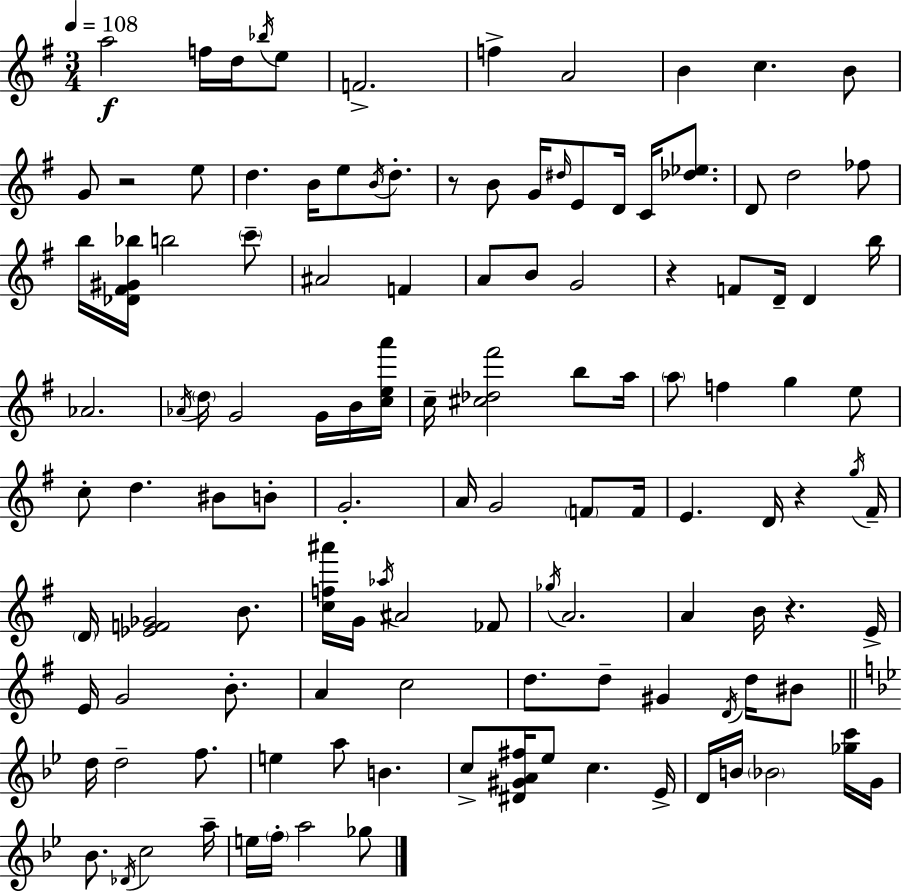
X:1
T:
M:3/4
L:1/8
Q:1/4=108
K:Em
!f!a4 =f/2 d/2 {/_b/2} e | !accent!=F6 | !accent!=f2 A4 | B2 c3 B |
G z4 e | d3 B/2 e {/B/2} .d3/2 | z B G/2 {^d/2} E =D/2 C/2 [_d_e]3/2 | D d4 _f |
b/2 [_DF^G_b]/2 =b4 !tenuto!c' | ^A4 =F2 | A B G4 | z2 =F !tenuto!D/2 D2 b/2 |
_A6 | {/_A/2} d/2 G4 G/2 B/2 [ce=a']/2 | !tenuto!c/2 [^c_df']4 b a/2 | a =f2 g2 e |
.c d3 ^B .=B | .G6 | A/2 G4 =F =F/2 | E3 D/2 z2 {/g/2} !tenuto!F/2 |
D/2 [_E=F_G]4 B3/2 | [c=f^a']/2 G/2 {/_a/2} ^A4 _F | {/_g/2} A6 | A2 B/2 z3 !accent!E/2 |
E/2 G4 .B3/2 | A2 c4 | d3/2 !tenuto!d ^G2 {/D/2} d/2 ^B ||
K:Bb
d/2 !tenuto!d4 f3/2 | =e2 a =B3 | !accent!c [^D^GA^f]/2 e c3 !accent!E/2 | D/2 =B/2 _B4 [_gc']/2 =G/2 |
B3/2 {/_D/2} c4 !tenuto!a/2 | =e/2 .f/2 a4 _g |]